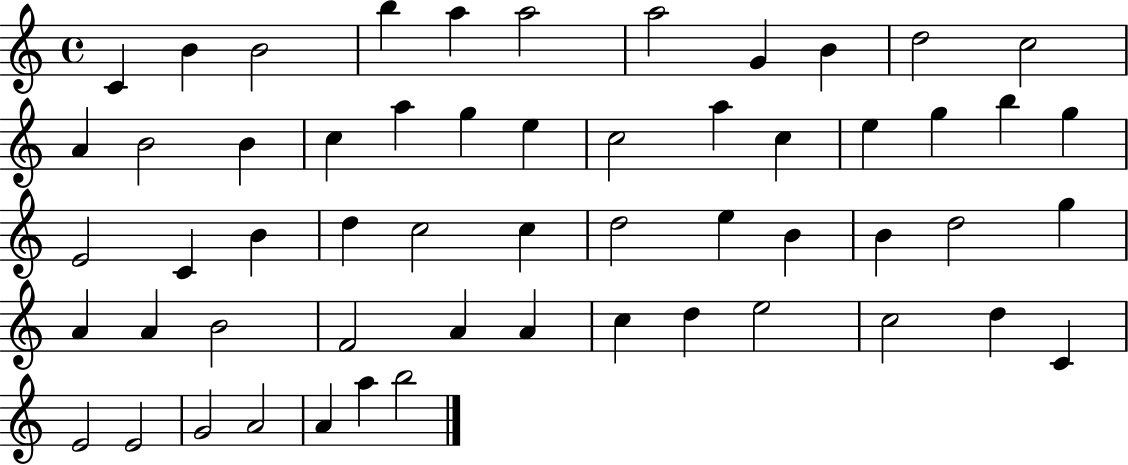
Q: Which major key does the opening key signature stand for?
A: C major